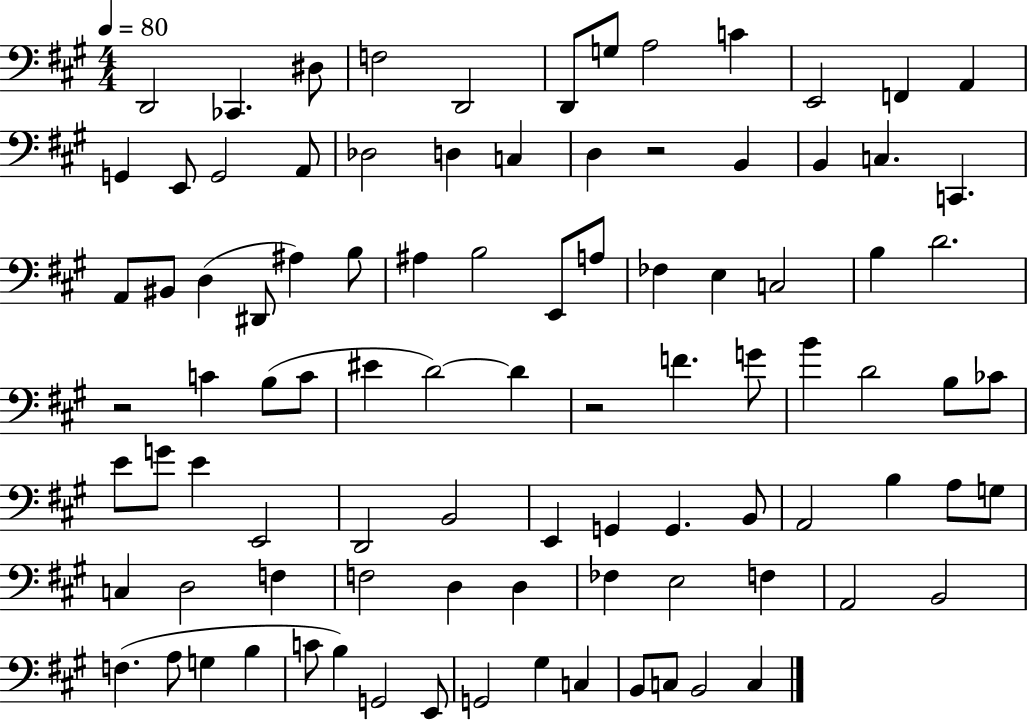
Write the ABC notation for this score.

X:1
T:
M:4/4
L:1/8
Q:1/4=80
K:A clef=bass
D,,4 _C,,3 ^D, | =F,4 D,,4 | D,, =G, A,4 =C2 | E,,4 =F,,2 A,,2 |
=G,,2 E,, =G,,4 A,, | _D,4 =D,2 =C,2 | D,2 z4 B,,2 | B,,2 =C,3 =C,,3 |
A,, ^B,, (D,2 ^D,, ^A,2) =B, | ^A,2 B,4 E,, =A, | _F,2 E,2 =C,4 | B,2 D6 |
z4 =C2 (B, =C | ^E2 D4-) D2 | z4 =F3 =G | B2 D4 B, _C |
E =G E2 E,,4 | D,,4 B,,4 | E,,2 =G,,2 =G,,3 B,, | A,,4 B,2 A, =G, |
=C,2 D,4 =F,2 | =F,4 D,2 D,2 | _F,2 E,4 =F,2 | A,,4 B,,4 |
(=F,3 A, =G,2 B,2 | =C B,2) =G,,4 E,, | =G,,4 ^G,2 =C,2 | B,, =C, B,,4 =C,2 |]